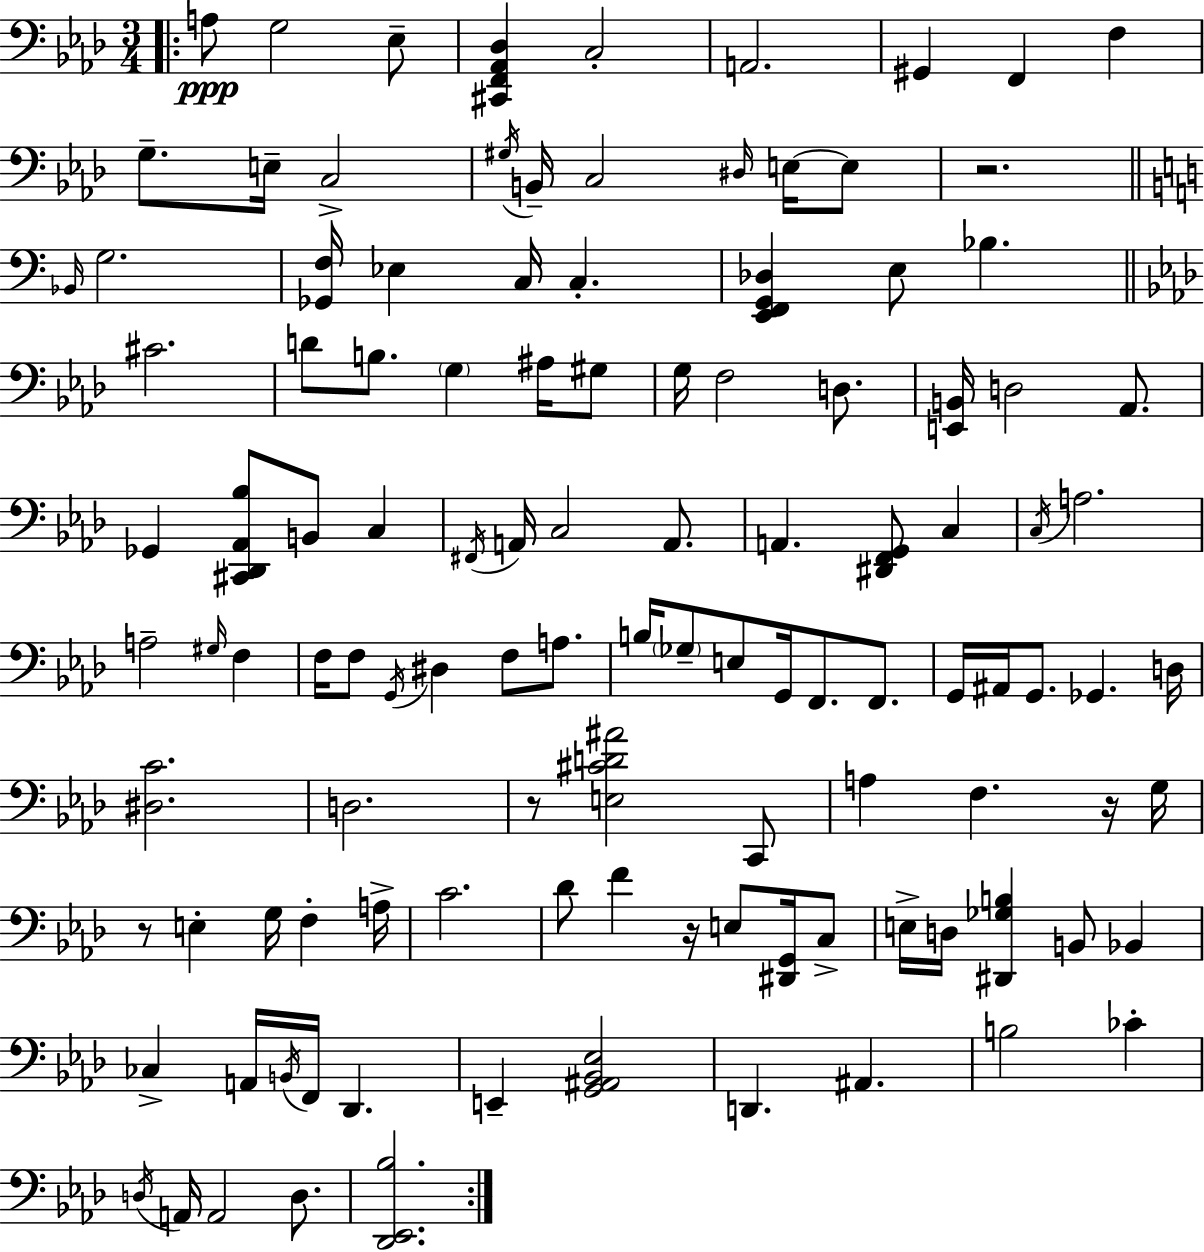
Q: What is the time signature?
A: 3/4